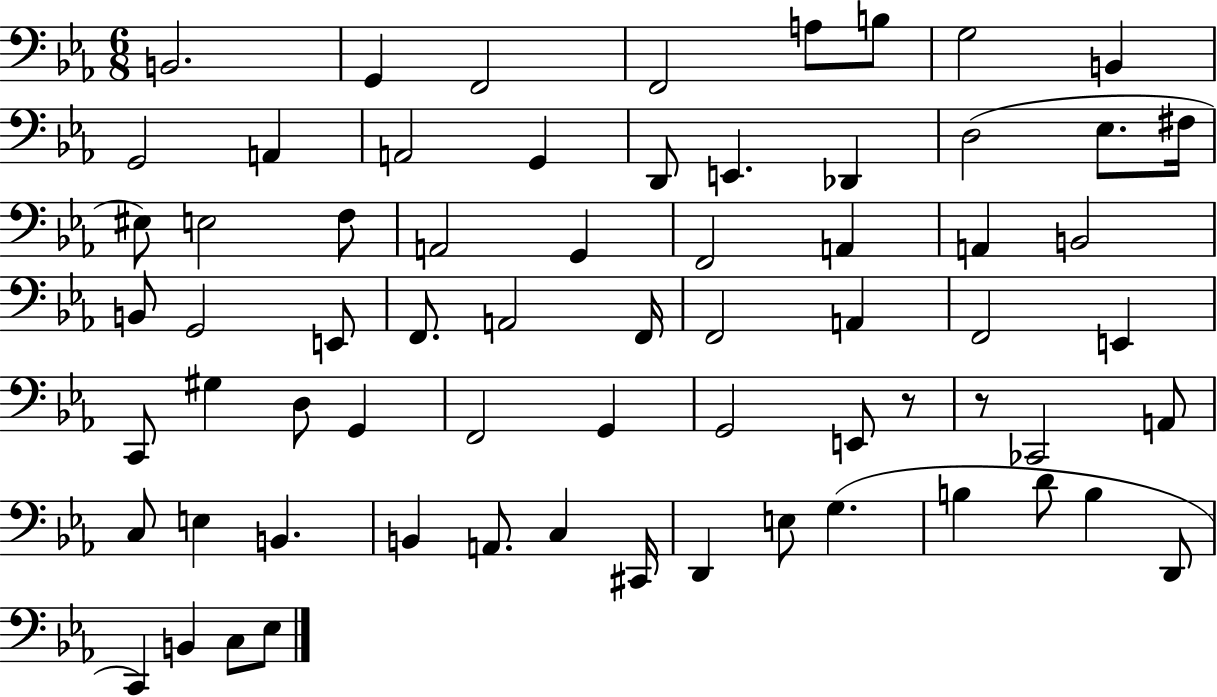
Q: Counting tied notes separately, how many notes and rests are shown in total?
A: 67